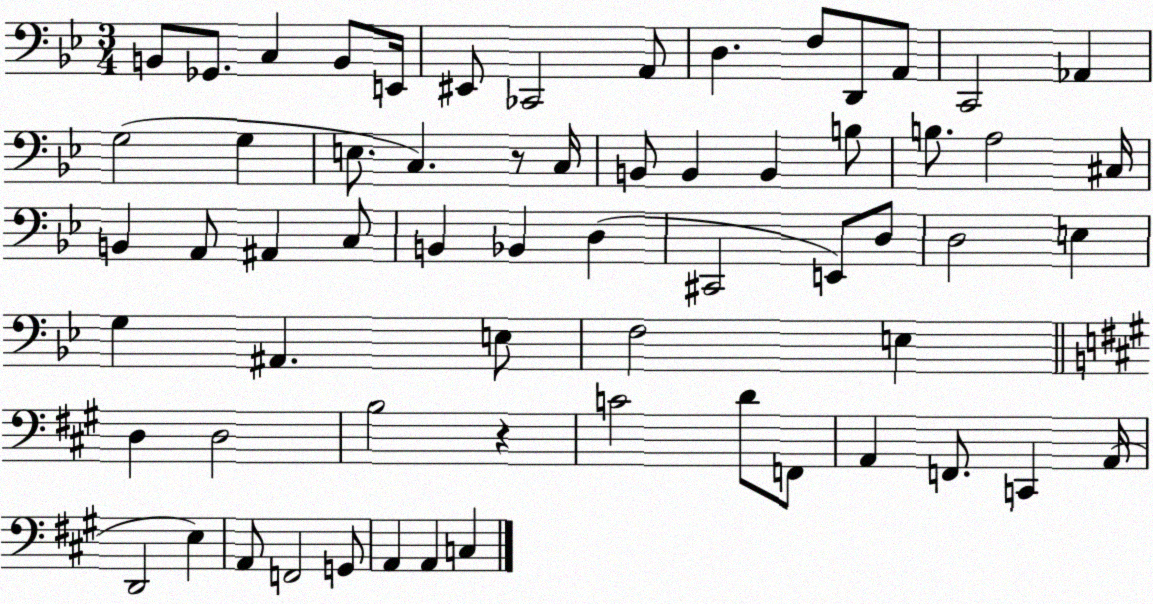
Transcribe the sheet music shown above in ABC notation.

X:1
T:
M:3/4
L:1/8
K:Bb clef=bass
=B,, _G,,3/2 C,2 =B,, =E,,/2 | ^E,, _C,,4 A,, | D,3 F, D,, A,, | C,,4 _A,,2 |
(G,4 G,2 | =E,3/2 C,3) z C,/2 | =B,, =B,,2 =B,,2 =B, | =B,3/2 A,4 ^C,/2 |
=B,,2 A,, ^A,,2 C, | =B,,2 _B,,2 (D,2 | ^C,,4 =E,,) D, | D,4 =E,2 |
G,2 ^A,,3 =E, | F,4 =E,2 ||
K:A clef=bass
D,2 D,4 | B,4 z2 | =C4 D =F,, | A,,2 =F,,3/2 =C,,2 (A,,/2 |
D,,4 E,2) | A,, =F,,4 =G,, | A,,2 A,,2 =C,2 |]